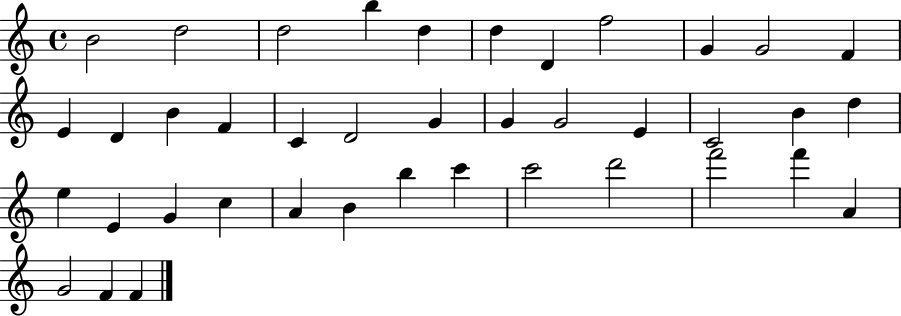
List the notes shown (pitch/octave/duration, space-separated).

B4/h D5/h D5/h B5/q D5/q D5/q D4/q F5/h G4/q G4/h F4/q E4/q D4/q B4/q F4/q C4/q D4/h G4/q G4/q G4/h E4/q C4/h B4/q D5/q E5/q E4/q G4/q C5/q A4/q B4/q B5/q C6/q C6/h D6/h F6/h F6/q A4/q G4/h F4/q F4/q